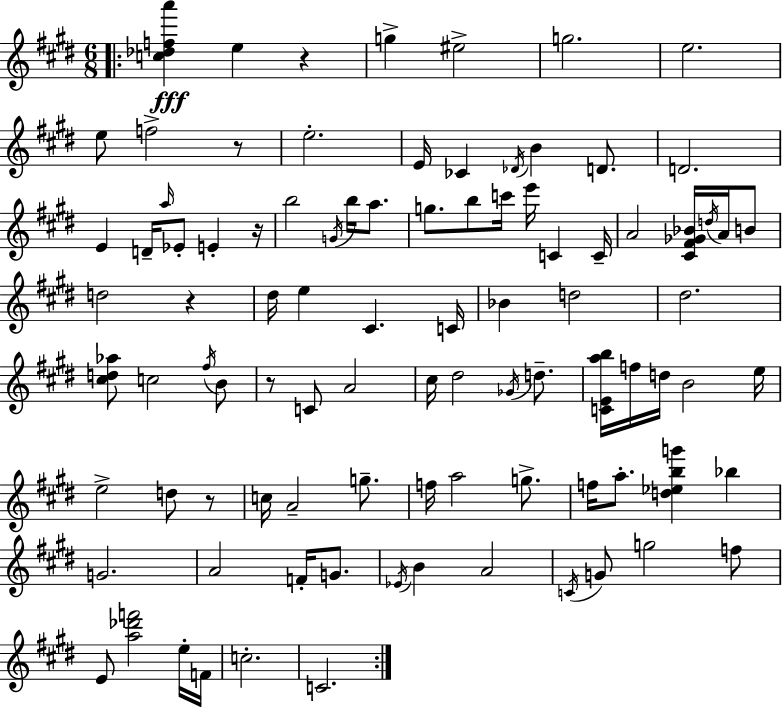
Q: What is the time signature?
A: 6/8